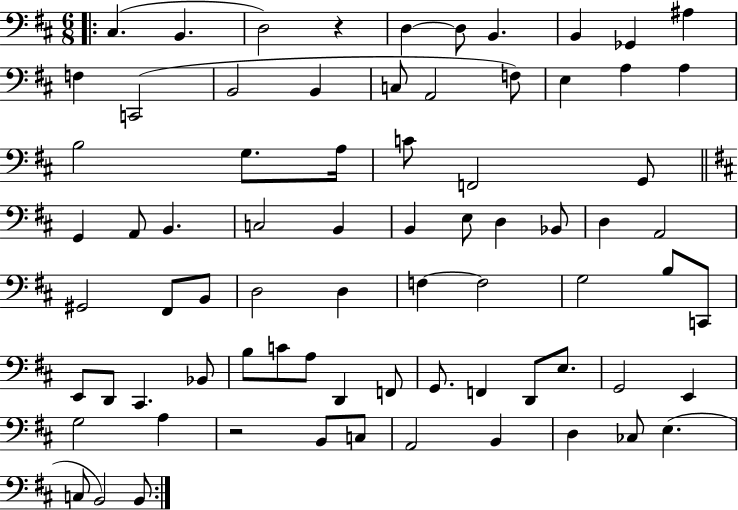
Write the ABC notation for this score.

X:1
T:
M:6/8
L:1/8
K:D clef=bass
|: (C,3 B,,3 | D,4) z2 | D,2- D, B,,3 | B,,2 _G,,2 ^A,2 |
=F,2 (=C,,4 | B,,4 B,,2 | =C, A,,4 =F,) | E,2 A,2 A,2 |
B,4 G,3/2 A,/2 | =C =F,,4 G,, ||
K:D clef=bass
G,,2 A,, B,,3 | =C,4 B,,2 | B,,2 E, D,2 _B,, | D,2 A,,4 |
^G,,4 F,, B,, | D,4 D,2 | =F,2- =F,4 | G,4 B, =C,, |
E,, D,, C,,3 _B,, | B, =C A, D,,2 =F,, | G,,3/2 =F,,2 D,, E,3/2 | G,,4 E,,2 |
G,4 A,2 | z4 B,, =C, | A,,4 B,,2 | D,2 _C, (E,3 |
=C, B,,4) B,, :|